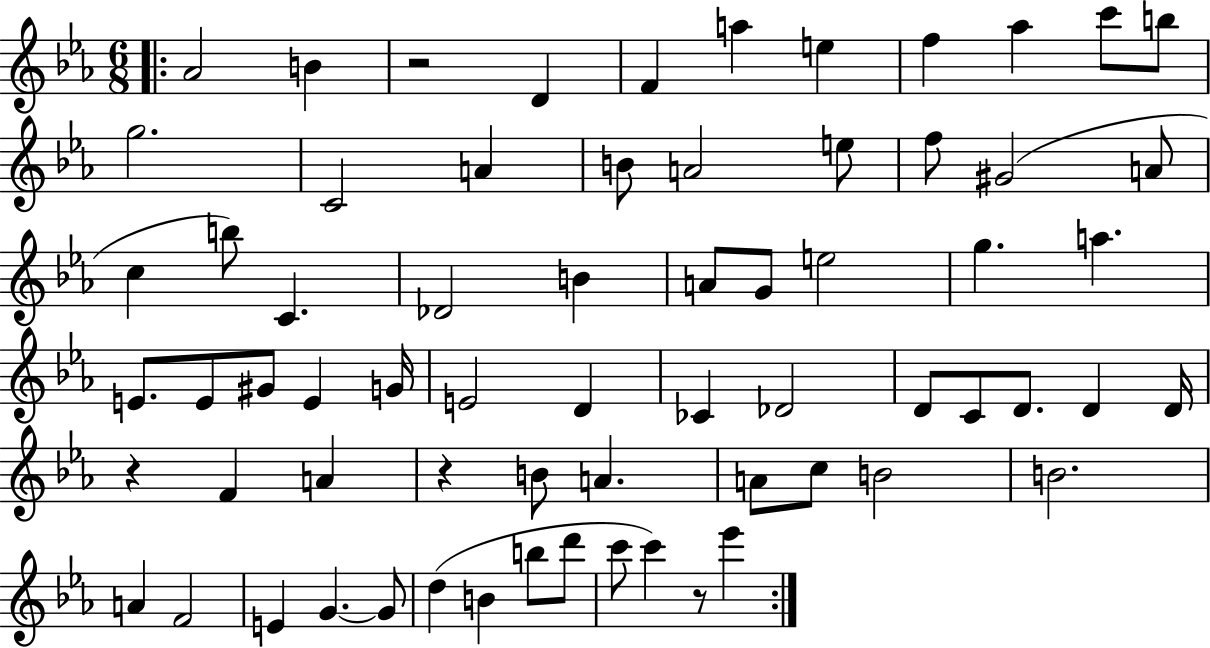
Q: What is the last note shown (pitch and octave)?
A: Eb6